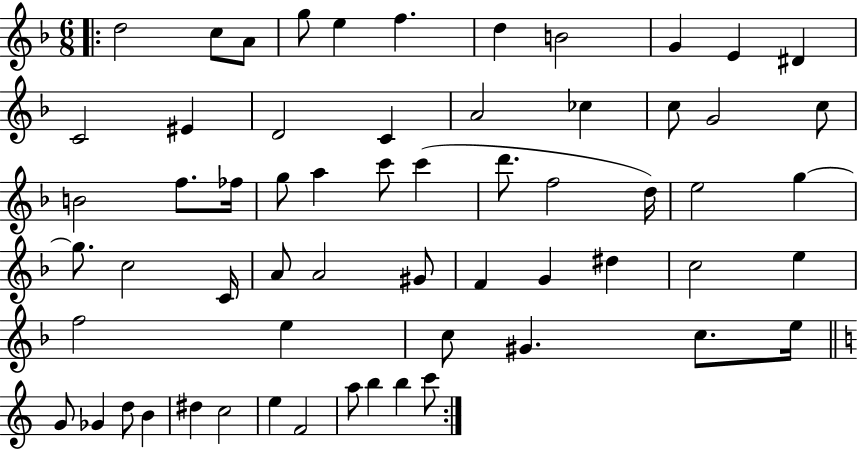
{
  \clef treble
  \numericTimeSignature
  \time 6/8
  \key f \major
  \repeat volta 2 { \bar ".|:" d''2 c''8 a'8 | g''8 e''4 f''4. | d''4 b'2 | g'4 e'4 dis'4 | \break c'2 eis'4 | d'2 c'4 | a'2 ces''4 | c''8 g'2 c''8 | \break b'2 f''8. fes''16 | g''8 a''4 c'''8 c'''4( | d'''8. f''2 d''16) | e''2 g''4~ | \break g''8. c''2 c'16 | a'8 a'2 gis'8 | f'4 g'4 dis''4 | c''2 e''4 | \break f''2 e''4 | c''8 gis'4. c''8. e''16 | \bar "||" \break \key a \minor g'8 ges'4 d''8 b'4 | dis''4 c''2 | e''4 f'2 | a''8 b''4 b''4 c'''8 | \break }
}